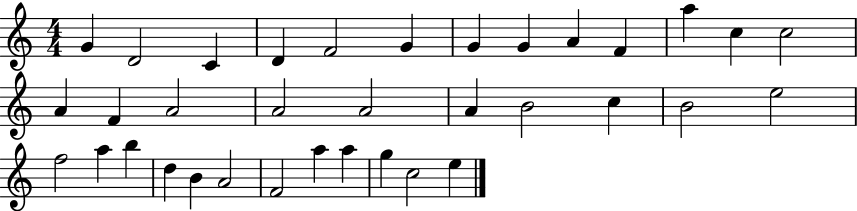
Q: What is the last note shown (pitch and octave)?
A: E5